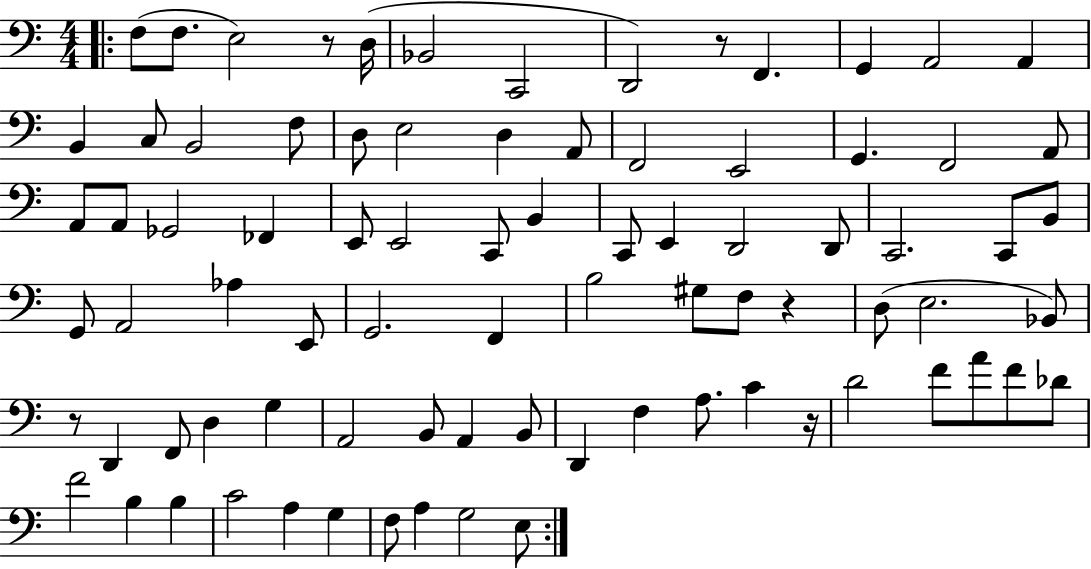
{
  \clef bass
  \numericTimeSignature
  \time 4/4
  \key c \major
  \repeat volta 2 { \bar ".|:" f8( f8. e2) r8 d16( | bes,2 c,2 | d,2) r8 f,4. | g,4 a,2 a,4 | \break b,4 c8 b,2 f8 | d8 e2 d4 a,8 | f,2 e,2 | g,4. f,2 a,8 | \break a,8 a,8 ges,2 fes,4 | e,8 e,2 c,8 b,4 | c,8 e,4 d,2 d,8 | c,2. c,8 b,8 | \break g,8 a,2 aes4 e,8 | g,2. f,4 | b2 gis8 f8 r4 | d8( e2. bes,8) | \break r8 d,4 f,8 d4 g4 | a,2 b,8 a,4 b,8 | d,4 f4 a8. c'4 r16 | d'2 f'8 a'8 f'8 des'8 | \break f'2 b4 b4 | c'2 a4 g4 | f8 a4 g2 e8 | }
}